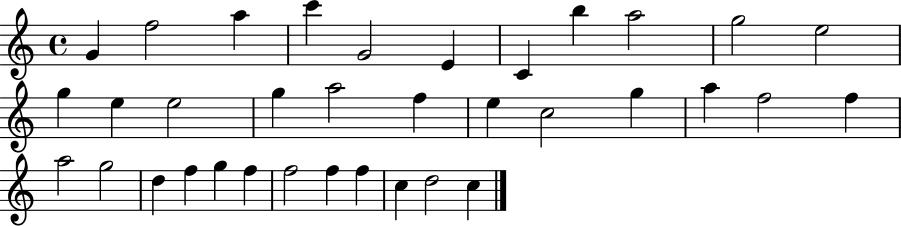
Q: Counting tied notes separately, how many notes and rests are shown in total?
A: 35